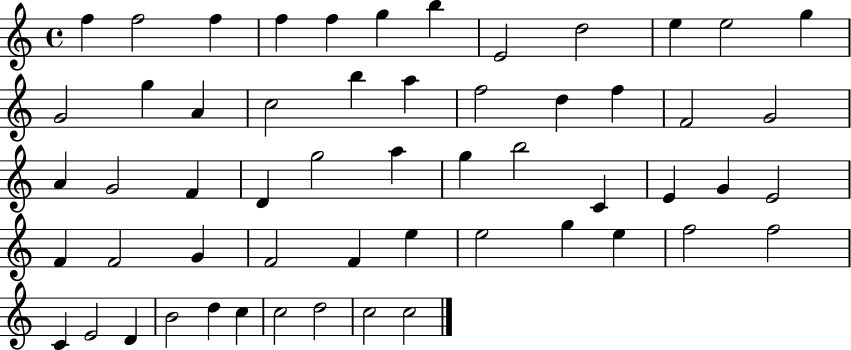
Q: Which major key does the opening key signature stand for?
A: C major